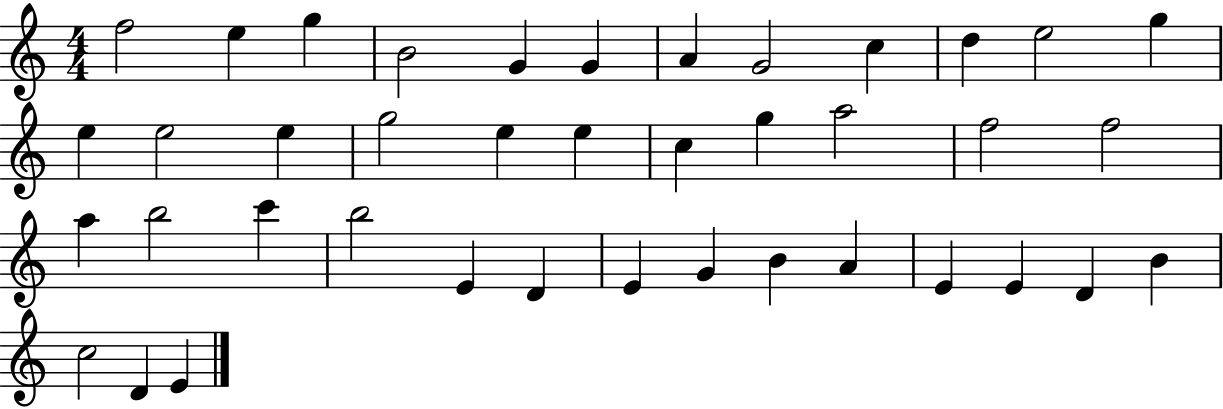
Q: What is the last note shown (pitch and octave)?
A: E4